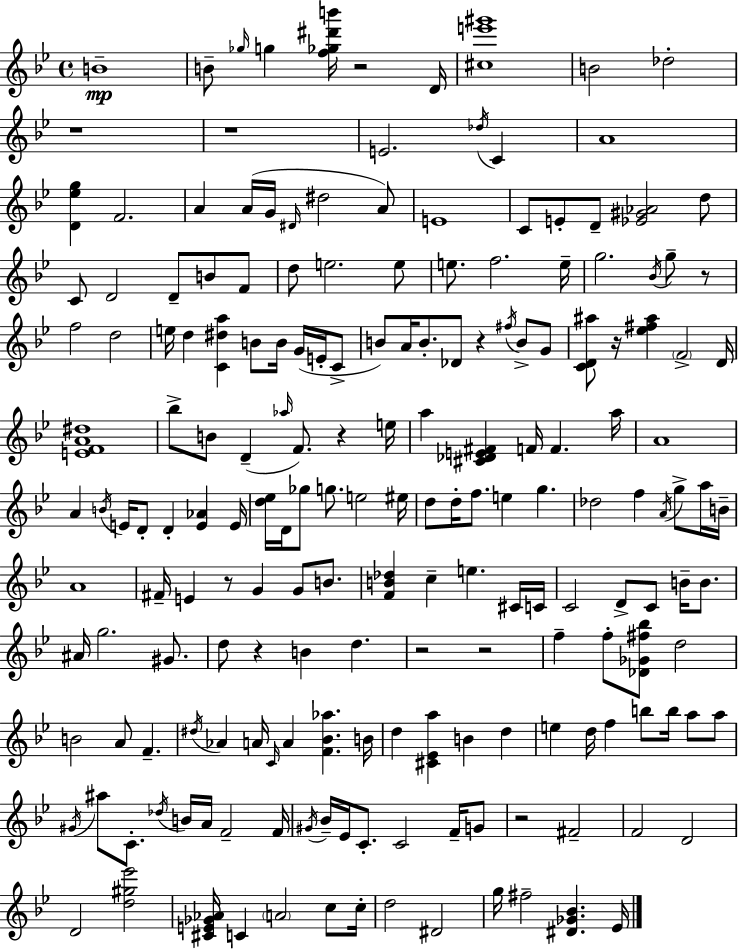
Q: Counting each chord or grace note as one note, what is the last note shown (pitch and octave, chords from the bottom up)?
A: Eb4